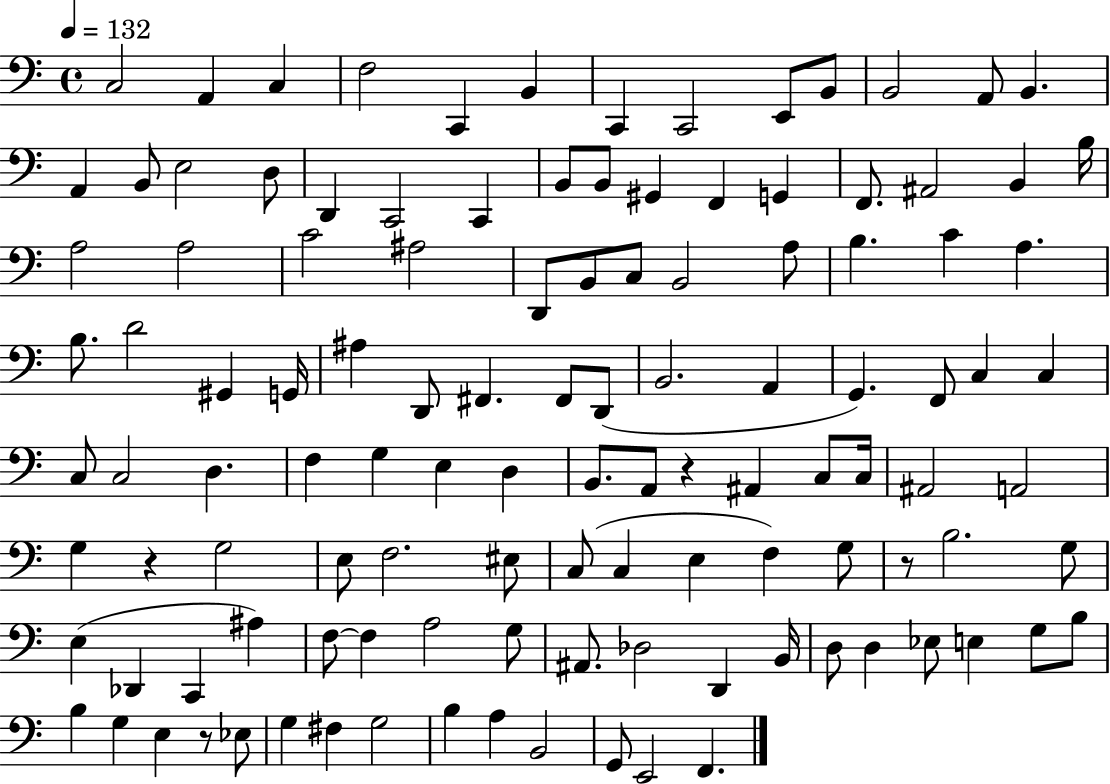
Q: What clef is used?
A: bass